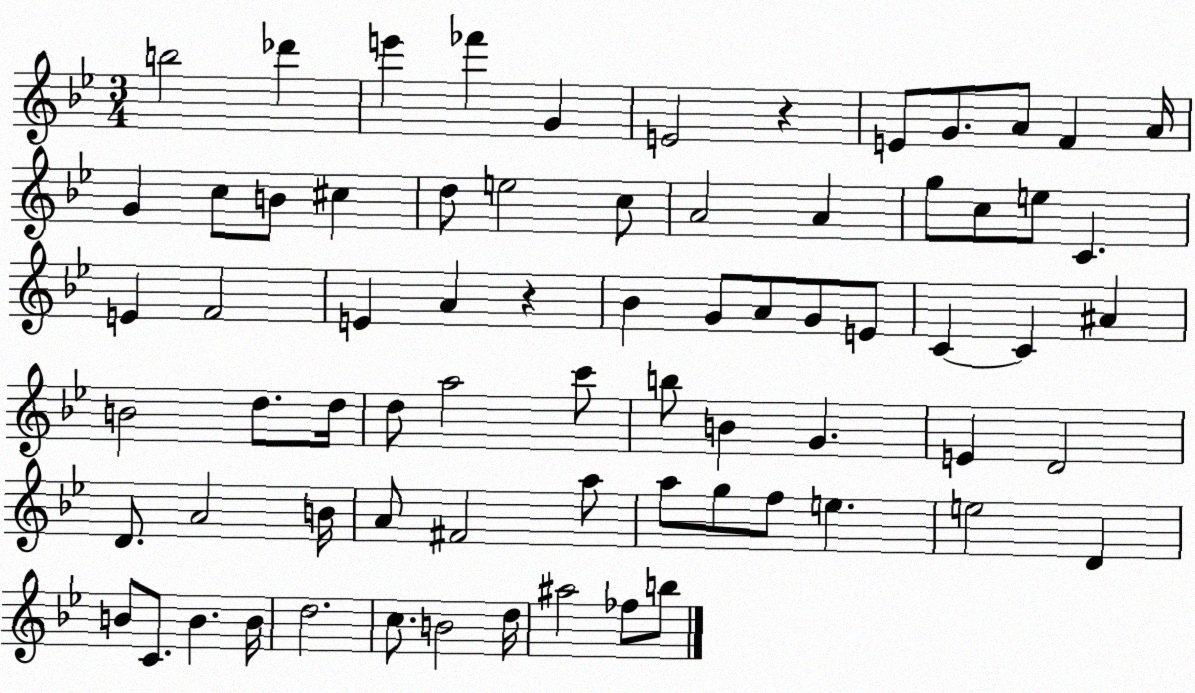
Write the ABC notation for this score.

X:1
T:
M:3/4
L:1/8
K:Bb
=b4 _d'2 | =e'2 _f'2 G2 | =E4 z2 | =E G3/2 A F2 A/2 |
G2 c =B ^c2 | d =e4 c | A4 A2 | g c =e C3 |
=E2 F4 | =E2 A2 z2 | B2 G A G =E | C2- C2 ^A2 |
=B4 d3/2 d/2 | d a4 c' | =b =B2 G3 | =E2 D4 |
D3/2 A4 =B/2 | A ^F4 a | a g f =e3 | =e4 D2 |
=B C3/2 =B3 =B/2 | d6 | c3/2 =B4 d/2 | ^a4 _f =b |]